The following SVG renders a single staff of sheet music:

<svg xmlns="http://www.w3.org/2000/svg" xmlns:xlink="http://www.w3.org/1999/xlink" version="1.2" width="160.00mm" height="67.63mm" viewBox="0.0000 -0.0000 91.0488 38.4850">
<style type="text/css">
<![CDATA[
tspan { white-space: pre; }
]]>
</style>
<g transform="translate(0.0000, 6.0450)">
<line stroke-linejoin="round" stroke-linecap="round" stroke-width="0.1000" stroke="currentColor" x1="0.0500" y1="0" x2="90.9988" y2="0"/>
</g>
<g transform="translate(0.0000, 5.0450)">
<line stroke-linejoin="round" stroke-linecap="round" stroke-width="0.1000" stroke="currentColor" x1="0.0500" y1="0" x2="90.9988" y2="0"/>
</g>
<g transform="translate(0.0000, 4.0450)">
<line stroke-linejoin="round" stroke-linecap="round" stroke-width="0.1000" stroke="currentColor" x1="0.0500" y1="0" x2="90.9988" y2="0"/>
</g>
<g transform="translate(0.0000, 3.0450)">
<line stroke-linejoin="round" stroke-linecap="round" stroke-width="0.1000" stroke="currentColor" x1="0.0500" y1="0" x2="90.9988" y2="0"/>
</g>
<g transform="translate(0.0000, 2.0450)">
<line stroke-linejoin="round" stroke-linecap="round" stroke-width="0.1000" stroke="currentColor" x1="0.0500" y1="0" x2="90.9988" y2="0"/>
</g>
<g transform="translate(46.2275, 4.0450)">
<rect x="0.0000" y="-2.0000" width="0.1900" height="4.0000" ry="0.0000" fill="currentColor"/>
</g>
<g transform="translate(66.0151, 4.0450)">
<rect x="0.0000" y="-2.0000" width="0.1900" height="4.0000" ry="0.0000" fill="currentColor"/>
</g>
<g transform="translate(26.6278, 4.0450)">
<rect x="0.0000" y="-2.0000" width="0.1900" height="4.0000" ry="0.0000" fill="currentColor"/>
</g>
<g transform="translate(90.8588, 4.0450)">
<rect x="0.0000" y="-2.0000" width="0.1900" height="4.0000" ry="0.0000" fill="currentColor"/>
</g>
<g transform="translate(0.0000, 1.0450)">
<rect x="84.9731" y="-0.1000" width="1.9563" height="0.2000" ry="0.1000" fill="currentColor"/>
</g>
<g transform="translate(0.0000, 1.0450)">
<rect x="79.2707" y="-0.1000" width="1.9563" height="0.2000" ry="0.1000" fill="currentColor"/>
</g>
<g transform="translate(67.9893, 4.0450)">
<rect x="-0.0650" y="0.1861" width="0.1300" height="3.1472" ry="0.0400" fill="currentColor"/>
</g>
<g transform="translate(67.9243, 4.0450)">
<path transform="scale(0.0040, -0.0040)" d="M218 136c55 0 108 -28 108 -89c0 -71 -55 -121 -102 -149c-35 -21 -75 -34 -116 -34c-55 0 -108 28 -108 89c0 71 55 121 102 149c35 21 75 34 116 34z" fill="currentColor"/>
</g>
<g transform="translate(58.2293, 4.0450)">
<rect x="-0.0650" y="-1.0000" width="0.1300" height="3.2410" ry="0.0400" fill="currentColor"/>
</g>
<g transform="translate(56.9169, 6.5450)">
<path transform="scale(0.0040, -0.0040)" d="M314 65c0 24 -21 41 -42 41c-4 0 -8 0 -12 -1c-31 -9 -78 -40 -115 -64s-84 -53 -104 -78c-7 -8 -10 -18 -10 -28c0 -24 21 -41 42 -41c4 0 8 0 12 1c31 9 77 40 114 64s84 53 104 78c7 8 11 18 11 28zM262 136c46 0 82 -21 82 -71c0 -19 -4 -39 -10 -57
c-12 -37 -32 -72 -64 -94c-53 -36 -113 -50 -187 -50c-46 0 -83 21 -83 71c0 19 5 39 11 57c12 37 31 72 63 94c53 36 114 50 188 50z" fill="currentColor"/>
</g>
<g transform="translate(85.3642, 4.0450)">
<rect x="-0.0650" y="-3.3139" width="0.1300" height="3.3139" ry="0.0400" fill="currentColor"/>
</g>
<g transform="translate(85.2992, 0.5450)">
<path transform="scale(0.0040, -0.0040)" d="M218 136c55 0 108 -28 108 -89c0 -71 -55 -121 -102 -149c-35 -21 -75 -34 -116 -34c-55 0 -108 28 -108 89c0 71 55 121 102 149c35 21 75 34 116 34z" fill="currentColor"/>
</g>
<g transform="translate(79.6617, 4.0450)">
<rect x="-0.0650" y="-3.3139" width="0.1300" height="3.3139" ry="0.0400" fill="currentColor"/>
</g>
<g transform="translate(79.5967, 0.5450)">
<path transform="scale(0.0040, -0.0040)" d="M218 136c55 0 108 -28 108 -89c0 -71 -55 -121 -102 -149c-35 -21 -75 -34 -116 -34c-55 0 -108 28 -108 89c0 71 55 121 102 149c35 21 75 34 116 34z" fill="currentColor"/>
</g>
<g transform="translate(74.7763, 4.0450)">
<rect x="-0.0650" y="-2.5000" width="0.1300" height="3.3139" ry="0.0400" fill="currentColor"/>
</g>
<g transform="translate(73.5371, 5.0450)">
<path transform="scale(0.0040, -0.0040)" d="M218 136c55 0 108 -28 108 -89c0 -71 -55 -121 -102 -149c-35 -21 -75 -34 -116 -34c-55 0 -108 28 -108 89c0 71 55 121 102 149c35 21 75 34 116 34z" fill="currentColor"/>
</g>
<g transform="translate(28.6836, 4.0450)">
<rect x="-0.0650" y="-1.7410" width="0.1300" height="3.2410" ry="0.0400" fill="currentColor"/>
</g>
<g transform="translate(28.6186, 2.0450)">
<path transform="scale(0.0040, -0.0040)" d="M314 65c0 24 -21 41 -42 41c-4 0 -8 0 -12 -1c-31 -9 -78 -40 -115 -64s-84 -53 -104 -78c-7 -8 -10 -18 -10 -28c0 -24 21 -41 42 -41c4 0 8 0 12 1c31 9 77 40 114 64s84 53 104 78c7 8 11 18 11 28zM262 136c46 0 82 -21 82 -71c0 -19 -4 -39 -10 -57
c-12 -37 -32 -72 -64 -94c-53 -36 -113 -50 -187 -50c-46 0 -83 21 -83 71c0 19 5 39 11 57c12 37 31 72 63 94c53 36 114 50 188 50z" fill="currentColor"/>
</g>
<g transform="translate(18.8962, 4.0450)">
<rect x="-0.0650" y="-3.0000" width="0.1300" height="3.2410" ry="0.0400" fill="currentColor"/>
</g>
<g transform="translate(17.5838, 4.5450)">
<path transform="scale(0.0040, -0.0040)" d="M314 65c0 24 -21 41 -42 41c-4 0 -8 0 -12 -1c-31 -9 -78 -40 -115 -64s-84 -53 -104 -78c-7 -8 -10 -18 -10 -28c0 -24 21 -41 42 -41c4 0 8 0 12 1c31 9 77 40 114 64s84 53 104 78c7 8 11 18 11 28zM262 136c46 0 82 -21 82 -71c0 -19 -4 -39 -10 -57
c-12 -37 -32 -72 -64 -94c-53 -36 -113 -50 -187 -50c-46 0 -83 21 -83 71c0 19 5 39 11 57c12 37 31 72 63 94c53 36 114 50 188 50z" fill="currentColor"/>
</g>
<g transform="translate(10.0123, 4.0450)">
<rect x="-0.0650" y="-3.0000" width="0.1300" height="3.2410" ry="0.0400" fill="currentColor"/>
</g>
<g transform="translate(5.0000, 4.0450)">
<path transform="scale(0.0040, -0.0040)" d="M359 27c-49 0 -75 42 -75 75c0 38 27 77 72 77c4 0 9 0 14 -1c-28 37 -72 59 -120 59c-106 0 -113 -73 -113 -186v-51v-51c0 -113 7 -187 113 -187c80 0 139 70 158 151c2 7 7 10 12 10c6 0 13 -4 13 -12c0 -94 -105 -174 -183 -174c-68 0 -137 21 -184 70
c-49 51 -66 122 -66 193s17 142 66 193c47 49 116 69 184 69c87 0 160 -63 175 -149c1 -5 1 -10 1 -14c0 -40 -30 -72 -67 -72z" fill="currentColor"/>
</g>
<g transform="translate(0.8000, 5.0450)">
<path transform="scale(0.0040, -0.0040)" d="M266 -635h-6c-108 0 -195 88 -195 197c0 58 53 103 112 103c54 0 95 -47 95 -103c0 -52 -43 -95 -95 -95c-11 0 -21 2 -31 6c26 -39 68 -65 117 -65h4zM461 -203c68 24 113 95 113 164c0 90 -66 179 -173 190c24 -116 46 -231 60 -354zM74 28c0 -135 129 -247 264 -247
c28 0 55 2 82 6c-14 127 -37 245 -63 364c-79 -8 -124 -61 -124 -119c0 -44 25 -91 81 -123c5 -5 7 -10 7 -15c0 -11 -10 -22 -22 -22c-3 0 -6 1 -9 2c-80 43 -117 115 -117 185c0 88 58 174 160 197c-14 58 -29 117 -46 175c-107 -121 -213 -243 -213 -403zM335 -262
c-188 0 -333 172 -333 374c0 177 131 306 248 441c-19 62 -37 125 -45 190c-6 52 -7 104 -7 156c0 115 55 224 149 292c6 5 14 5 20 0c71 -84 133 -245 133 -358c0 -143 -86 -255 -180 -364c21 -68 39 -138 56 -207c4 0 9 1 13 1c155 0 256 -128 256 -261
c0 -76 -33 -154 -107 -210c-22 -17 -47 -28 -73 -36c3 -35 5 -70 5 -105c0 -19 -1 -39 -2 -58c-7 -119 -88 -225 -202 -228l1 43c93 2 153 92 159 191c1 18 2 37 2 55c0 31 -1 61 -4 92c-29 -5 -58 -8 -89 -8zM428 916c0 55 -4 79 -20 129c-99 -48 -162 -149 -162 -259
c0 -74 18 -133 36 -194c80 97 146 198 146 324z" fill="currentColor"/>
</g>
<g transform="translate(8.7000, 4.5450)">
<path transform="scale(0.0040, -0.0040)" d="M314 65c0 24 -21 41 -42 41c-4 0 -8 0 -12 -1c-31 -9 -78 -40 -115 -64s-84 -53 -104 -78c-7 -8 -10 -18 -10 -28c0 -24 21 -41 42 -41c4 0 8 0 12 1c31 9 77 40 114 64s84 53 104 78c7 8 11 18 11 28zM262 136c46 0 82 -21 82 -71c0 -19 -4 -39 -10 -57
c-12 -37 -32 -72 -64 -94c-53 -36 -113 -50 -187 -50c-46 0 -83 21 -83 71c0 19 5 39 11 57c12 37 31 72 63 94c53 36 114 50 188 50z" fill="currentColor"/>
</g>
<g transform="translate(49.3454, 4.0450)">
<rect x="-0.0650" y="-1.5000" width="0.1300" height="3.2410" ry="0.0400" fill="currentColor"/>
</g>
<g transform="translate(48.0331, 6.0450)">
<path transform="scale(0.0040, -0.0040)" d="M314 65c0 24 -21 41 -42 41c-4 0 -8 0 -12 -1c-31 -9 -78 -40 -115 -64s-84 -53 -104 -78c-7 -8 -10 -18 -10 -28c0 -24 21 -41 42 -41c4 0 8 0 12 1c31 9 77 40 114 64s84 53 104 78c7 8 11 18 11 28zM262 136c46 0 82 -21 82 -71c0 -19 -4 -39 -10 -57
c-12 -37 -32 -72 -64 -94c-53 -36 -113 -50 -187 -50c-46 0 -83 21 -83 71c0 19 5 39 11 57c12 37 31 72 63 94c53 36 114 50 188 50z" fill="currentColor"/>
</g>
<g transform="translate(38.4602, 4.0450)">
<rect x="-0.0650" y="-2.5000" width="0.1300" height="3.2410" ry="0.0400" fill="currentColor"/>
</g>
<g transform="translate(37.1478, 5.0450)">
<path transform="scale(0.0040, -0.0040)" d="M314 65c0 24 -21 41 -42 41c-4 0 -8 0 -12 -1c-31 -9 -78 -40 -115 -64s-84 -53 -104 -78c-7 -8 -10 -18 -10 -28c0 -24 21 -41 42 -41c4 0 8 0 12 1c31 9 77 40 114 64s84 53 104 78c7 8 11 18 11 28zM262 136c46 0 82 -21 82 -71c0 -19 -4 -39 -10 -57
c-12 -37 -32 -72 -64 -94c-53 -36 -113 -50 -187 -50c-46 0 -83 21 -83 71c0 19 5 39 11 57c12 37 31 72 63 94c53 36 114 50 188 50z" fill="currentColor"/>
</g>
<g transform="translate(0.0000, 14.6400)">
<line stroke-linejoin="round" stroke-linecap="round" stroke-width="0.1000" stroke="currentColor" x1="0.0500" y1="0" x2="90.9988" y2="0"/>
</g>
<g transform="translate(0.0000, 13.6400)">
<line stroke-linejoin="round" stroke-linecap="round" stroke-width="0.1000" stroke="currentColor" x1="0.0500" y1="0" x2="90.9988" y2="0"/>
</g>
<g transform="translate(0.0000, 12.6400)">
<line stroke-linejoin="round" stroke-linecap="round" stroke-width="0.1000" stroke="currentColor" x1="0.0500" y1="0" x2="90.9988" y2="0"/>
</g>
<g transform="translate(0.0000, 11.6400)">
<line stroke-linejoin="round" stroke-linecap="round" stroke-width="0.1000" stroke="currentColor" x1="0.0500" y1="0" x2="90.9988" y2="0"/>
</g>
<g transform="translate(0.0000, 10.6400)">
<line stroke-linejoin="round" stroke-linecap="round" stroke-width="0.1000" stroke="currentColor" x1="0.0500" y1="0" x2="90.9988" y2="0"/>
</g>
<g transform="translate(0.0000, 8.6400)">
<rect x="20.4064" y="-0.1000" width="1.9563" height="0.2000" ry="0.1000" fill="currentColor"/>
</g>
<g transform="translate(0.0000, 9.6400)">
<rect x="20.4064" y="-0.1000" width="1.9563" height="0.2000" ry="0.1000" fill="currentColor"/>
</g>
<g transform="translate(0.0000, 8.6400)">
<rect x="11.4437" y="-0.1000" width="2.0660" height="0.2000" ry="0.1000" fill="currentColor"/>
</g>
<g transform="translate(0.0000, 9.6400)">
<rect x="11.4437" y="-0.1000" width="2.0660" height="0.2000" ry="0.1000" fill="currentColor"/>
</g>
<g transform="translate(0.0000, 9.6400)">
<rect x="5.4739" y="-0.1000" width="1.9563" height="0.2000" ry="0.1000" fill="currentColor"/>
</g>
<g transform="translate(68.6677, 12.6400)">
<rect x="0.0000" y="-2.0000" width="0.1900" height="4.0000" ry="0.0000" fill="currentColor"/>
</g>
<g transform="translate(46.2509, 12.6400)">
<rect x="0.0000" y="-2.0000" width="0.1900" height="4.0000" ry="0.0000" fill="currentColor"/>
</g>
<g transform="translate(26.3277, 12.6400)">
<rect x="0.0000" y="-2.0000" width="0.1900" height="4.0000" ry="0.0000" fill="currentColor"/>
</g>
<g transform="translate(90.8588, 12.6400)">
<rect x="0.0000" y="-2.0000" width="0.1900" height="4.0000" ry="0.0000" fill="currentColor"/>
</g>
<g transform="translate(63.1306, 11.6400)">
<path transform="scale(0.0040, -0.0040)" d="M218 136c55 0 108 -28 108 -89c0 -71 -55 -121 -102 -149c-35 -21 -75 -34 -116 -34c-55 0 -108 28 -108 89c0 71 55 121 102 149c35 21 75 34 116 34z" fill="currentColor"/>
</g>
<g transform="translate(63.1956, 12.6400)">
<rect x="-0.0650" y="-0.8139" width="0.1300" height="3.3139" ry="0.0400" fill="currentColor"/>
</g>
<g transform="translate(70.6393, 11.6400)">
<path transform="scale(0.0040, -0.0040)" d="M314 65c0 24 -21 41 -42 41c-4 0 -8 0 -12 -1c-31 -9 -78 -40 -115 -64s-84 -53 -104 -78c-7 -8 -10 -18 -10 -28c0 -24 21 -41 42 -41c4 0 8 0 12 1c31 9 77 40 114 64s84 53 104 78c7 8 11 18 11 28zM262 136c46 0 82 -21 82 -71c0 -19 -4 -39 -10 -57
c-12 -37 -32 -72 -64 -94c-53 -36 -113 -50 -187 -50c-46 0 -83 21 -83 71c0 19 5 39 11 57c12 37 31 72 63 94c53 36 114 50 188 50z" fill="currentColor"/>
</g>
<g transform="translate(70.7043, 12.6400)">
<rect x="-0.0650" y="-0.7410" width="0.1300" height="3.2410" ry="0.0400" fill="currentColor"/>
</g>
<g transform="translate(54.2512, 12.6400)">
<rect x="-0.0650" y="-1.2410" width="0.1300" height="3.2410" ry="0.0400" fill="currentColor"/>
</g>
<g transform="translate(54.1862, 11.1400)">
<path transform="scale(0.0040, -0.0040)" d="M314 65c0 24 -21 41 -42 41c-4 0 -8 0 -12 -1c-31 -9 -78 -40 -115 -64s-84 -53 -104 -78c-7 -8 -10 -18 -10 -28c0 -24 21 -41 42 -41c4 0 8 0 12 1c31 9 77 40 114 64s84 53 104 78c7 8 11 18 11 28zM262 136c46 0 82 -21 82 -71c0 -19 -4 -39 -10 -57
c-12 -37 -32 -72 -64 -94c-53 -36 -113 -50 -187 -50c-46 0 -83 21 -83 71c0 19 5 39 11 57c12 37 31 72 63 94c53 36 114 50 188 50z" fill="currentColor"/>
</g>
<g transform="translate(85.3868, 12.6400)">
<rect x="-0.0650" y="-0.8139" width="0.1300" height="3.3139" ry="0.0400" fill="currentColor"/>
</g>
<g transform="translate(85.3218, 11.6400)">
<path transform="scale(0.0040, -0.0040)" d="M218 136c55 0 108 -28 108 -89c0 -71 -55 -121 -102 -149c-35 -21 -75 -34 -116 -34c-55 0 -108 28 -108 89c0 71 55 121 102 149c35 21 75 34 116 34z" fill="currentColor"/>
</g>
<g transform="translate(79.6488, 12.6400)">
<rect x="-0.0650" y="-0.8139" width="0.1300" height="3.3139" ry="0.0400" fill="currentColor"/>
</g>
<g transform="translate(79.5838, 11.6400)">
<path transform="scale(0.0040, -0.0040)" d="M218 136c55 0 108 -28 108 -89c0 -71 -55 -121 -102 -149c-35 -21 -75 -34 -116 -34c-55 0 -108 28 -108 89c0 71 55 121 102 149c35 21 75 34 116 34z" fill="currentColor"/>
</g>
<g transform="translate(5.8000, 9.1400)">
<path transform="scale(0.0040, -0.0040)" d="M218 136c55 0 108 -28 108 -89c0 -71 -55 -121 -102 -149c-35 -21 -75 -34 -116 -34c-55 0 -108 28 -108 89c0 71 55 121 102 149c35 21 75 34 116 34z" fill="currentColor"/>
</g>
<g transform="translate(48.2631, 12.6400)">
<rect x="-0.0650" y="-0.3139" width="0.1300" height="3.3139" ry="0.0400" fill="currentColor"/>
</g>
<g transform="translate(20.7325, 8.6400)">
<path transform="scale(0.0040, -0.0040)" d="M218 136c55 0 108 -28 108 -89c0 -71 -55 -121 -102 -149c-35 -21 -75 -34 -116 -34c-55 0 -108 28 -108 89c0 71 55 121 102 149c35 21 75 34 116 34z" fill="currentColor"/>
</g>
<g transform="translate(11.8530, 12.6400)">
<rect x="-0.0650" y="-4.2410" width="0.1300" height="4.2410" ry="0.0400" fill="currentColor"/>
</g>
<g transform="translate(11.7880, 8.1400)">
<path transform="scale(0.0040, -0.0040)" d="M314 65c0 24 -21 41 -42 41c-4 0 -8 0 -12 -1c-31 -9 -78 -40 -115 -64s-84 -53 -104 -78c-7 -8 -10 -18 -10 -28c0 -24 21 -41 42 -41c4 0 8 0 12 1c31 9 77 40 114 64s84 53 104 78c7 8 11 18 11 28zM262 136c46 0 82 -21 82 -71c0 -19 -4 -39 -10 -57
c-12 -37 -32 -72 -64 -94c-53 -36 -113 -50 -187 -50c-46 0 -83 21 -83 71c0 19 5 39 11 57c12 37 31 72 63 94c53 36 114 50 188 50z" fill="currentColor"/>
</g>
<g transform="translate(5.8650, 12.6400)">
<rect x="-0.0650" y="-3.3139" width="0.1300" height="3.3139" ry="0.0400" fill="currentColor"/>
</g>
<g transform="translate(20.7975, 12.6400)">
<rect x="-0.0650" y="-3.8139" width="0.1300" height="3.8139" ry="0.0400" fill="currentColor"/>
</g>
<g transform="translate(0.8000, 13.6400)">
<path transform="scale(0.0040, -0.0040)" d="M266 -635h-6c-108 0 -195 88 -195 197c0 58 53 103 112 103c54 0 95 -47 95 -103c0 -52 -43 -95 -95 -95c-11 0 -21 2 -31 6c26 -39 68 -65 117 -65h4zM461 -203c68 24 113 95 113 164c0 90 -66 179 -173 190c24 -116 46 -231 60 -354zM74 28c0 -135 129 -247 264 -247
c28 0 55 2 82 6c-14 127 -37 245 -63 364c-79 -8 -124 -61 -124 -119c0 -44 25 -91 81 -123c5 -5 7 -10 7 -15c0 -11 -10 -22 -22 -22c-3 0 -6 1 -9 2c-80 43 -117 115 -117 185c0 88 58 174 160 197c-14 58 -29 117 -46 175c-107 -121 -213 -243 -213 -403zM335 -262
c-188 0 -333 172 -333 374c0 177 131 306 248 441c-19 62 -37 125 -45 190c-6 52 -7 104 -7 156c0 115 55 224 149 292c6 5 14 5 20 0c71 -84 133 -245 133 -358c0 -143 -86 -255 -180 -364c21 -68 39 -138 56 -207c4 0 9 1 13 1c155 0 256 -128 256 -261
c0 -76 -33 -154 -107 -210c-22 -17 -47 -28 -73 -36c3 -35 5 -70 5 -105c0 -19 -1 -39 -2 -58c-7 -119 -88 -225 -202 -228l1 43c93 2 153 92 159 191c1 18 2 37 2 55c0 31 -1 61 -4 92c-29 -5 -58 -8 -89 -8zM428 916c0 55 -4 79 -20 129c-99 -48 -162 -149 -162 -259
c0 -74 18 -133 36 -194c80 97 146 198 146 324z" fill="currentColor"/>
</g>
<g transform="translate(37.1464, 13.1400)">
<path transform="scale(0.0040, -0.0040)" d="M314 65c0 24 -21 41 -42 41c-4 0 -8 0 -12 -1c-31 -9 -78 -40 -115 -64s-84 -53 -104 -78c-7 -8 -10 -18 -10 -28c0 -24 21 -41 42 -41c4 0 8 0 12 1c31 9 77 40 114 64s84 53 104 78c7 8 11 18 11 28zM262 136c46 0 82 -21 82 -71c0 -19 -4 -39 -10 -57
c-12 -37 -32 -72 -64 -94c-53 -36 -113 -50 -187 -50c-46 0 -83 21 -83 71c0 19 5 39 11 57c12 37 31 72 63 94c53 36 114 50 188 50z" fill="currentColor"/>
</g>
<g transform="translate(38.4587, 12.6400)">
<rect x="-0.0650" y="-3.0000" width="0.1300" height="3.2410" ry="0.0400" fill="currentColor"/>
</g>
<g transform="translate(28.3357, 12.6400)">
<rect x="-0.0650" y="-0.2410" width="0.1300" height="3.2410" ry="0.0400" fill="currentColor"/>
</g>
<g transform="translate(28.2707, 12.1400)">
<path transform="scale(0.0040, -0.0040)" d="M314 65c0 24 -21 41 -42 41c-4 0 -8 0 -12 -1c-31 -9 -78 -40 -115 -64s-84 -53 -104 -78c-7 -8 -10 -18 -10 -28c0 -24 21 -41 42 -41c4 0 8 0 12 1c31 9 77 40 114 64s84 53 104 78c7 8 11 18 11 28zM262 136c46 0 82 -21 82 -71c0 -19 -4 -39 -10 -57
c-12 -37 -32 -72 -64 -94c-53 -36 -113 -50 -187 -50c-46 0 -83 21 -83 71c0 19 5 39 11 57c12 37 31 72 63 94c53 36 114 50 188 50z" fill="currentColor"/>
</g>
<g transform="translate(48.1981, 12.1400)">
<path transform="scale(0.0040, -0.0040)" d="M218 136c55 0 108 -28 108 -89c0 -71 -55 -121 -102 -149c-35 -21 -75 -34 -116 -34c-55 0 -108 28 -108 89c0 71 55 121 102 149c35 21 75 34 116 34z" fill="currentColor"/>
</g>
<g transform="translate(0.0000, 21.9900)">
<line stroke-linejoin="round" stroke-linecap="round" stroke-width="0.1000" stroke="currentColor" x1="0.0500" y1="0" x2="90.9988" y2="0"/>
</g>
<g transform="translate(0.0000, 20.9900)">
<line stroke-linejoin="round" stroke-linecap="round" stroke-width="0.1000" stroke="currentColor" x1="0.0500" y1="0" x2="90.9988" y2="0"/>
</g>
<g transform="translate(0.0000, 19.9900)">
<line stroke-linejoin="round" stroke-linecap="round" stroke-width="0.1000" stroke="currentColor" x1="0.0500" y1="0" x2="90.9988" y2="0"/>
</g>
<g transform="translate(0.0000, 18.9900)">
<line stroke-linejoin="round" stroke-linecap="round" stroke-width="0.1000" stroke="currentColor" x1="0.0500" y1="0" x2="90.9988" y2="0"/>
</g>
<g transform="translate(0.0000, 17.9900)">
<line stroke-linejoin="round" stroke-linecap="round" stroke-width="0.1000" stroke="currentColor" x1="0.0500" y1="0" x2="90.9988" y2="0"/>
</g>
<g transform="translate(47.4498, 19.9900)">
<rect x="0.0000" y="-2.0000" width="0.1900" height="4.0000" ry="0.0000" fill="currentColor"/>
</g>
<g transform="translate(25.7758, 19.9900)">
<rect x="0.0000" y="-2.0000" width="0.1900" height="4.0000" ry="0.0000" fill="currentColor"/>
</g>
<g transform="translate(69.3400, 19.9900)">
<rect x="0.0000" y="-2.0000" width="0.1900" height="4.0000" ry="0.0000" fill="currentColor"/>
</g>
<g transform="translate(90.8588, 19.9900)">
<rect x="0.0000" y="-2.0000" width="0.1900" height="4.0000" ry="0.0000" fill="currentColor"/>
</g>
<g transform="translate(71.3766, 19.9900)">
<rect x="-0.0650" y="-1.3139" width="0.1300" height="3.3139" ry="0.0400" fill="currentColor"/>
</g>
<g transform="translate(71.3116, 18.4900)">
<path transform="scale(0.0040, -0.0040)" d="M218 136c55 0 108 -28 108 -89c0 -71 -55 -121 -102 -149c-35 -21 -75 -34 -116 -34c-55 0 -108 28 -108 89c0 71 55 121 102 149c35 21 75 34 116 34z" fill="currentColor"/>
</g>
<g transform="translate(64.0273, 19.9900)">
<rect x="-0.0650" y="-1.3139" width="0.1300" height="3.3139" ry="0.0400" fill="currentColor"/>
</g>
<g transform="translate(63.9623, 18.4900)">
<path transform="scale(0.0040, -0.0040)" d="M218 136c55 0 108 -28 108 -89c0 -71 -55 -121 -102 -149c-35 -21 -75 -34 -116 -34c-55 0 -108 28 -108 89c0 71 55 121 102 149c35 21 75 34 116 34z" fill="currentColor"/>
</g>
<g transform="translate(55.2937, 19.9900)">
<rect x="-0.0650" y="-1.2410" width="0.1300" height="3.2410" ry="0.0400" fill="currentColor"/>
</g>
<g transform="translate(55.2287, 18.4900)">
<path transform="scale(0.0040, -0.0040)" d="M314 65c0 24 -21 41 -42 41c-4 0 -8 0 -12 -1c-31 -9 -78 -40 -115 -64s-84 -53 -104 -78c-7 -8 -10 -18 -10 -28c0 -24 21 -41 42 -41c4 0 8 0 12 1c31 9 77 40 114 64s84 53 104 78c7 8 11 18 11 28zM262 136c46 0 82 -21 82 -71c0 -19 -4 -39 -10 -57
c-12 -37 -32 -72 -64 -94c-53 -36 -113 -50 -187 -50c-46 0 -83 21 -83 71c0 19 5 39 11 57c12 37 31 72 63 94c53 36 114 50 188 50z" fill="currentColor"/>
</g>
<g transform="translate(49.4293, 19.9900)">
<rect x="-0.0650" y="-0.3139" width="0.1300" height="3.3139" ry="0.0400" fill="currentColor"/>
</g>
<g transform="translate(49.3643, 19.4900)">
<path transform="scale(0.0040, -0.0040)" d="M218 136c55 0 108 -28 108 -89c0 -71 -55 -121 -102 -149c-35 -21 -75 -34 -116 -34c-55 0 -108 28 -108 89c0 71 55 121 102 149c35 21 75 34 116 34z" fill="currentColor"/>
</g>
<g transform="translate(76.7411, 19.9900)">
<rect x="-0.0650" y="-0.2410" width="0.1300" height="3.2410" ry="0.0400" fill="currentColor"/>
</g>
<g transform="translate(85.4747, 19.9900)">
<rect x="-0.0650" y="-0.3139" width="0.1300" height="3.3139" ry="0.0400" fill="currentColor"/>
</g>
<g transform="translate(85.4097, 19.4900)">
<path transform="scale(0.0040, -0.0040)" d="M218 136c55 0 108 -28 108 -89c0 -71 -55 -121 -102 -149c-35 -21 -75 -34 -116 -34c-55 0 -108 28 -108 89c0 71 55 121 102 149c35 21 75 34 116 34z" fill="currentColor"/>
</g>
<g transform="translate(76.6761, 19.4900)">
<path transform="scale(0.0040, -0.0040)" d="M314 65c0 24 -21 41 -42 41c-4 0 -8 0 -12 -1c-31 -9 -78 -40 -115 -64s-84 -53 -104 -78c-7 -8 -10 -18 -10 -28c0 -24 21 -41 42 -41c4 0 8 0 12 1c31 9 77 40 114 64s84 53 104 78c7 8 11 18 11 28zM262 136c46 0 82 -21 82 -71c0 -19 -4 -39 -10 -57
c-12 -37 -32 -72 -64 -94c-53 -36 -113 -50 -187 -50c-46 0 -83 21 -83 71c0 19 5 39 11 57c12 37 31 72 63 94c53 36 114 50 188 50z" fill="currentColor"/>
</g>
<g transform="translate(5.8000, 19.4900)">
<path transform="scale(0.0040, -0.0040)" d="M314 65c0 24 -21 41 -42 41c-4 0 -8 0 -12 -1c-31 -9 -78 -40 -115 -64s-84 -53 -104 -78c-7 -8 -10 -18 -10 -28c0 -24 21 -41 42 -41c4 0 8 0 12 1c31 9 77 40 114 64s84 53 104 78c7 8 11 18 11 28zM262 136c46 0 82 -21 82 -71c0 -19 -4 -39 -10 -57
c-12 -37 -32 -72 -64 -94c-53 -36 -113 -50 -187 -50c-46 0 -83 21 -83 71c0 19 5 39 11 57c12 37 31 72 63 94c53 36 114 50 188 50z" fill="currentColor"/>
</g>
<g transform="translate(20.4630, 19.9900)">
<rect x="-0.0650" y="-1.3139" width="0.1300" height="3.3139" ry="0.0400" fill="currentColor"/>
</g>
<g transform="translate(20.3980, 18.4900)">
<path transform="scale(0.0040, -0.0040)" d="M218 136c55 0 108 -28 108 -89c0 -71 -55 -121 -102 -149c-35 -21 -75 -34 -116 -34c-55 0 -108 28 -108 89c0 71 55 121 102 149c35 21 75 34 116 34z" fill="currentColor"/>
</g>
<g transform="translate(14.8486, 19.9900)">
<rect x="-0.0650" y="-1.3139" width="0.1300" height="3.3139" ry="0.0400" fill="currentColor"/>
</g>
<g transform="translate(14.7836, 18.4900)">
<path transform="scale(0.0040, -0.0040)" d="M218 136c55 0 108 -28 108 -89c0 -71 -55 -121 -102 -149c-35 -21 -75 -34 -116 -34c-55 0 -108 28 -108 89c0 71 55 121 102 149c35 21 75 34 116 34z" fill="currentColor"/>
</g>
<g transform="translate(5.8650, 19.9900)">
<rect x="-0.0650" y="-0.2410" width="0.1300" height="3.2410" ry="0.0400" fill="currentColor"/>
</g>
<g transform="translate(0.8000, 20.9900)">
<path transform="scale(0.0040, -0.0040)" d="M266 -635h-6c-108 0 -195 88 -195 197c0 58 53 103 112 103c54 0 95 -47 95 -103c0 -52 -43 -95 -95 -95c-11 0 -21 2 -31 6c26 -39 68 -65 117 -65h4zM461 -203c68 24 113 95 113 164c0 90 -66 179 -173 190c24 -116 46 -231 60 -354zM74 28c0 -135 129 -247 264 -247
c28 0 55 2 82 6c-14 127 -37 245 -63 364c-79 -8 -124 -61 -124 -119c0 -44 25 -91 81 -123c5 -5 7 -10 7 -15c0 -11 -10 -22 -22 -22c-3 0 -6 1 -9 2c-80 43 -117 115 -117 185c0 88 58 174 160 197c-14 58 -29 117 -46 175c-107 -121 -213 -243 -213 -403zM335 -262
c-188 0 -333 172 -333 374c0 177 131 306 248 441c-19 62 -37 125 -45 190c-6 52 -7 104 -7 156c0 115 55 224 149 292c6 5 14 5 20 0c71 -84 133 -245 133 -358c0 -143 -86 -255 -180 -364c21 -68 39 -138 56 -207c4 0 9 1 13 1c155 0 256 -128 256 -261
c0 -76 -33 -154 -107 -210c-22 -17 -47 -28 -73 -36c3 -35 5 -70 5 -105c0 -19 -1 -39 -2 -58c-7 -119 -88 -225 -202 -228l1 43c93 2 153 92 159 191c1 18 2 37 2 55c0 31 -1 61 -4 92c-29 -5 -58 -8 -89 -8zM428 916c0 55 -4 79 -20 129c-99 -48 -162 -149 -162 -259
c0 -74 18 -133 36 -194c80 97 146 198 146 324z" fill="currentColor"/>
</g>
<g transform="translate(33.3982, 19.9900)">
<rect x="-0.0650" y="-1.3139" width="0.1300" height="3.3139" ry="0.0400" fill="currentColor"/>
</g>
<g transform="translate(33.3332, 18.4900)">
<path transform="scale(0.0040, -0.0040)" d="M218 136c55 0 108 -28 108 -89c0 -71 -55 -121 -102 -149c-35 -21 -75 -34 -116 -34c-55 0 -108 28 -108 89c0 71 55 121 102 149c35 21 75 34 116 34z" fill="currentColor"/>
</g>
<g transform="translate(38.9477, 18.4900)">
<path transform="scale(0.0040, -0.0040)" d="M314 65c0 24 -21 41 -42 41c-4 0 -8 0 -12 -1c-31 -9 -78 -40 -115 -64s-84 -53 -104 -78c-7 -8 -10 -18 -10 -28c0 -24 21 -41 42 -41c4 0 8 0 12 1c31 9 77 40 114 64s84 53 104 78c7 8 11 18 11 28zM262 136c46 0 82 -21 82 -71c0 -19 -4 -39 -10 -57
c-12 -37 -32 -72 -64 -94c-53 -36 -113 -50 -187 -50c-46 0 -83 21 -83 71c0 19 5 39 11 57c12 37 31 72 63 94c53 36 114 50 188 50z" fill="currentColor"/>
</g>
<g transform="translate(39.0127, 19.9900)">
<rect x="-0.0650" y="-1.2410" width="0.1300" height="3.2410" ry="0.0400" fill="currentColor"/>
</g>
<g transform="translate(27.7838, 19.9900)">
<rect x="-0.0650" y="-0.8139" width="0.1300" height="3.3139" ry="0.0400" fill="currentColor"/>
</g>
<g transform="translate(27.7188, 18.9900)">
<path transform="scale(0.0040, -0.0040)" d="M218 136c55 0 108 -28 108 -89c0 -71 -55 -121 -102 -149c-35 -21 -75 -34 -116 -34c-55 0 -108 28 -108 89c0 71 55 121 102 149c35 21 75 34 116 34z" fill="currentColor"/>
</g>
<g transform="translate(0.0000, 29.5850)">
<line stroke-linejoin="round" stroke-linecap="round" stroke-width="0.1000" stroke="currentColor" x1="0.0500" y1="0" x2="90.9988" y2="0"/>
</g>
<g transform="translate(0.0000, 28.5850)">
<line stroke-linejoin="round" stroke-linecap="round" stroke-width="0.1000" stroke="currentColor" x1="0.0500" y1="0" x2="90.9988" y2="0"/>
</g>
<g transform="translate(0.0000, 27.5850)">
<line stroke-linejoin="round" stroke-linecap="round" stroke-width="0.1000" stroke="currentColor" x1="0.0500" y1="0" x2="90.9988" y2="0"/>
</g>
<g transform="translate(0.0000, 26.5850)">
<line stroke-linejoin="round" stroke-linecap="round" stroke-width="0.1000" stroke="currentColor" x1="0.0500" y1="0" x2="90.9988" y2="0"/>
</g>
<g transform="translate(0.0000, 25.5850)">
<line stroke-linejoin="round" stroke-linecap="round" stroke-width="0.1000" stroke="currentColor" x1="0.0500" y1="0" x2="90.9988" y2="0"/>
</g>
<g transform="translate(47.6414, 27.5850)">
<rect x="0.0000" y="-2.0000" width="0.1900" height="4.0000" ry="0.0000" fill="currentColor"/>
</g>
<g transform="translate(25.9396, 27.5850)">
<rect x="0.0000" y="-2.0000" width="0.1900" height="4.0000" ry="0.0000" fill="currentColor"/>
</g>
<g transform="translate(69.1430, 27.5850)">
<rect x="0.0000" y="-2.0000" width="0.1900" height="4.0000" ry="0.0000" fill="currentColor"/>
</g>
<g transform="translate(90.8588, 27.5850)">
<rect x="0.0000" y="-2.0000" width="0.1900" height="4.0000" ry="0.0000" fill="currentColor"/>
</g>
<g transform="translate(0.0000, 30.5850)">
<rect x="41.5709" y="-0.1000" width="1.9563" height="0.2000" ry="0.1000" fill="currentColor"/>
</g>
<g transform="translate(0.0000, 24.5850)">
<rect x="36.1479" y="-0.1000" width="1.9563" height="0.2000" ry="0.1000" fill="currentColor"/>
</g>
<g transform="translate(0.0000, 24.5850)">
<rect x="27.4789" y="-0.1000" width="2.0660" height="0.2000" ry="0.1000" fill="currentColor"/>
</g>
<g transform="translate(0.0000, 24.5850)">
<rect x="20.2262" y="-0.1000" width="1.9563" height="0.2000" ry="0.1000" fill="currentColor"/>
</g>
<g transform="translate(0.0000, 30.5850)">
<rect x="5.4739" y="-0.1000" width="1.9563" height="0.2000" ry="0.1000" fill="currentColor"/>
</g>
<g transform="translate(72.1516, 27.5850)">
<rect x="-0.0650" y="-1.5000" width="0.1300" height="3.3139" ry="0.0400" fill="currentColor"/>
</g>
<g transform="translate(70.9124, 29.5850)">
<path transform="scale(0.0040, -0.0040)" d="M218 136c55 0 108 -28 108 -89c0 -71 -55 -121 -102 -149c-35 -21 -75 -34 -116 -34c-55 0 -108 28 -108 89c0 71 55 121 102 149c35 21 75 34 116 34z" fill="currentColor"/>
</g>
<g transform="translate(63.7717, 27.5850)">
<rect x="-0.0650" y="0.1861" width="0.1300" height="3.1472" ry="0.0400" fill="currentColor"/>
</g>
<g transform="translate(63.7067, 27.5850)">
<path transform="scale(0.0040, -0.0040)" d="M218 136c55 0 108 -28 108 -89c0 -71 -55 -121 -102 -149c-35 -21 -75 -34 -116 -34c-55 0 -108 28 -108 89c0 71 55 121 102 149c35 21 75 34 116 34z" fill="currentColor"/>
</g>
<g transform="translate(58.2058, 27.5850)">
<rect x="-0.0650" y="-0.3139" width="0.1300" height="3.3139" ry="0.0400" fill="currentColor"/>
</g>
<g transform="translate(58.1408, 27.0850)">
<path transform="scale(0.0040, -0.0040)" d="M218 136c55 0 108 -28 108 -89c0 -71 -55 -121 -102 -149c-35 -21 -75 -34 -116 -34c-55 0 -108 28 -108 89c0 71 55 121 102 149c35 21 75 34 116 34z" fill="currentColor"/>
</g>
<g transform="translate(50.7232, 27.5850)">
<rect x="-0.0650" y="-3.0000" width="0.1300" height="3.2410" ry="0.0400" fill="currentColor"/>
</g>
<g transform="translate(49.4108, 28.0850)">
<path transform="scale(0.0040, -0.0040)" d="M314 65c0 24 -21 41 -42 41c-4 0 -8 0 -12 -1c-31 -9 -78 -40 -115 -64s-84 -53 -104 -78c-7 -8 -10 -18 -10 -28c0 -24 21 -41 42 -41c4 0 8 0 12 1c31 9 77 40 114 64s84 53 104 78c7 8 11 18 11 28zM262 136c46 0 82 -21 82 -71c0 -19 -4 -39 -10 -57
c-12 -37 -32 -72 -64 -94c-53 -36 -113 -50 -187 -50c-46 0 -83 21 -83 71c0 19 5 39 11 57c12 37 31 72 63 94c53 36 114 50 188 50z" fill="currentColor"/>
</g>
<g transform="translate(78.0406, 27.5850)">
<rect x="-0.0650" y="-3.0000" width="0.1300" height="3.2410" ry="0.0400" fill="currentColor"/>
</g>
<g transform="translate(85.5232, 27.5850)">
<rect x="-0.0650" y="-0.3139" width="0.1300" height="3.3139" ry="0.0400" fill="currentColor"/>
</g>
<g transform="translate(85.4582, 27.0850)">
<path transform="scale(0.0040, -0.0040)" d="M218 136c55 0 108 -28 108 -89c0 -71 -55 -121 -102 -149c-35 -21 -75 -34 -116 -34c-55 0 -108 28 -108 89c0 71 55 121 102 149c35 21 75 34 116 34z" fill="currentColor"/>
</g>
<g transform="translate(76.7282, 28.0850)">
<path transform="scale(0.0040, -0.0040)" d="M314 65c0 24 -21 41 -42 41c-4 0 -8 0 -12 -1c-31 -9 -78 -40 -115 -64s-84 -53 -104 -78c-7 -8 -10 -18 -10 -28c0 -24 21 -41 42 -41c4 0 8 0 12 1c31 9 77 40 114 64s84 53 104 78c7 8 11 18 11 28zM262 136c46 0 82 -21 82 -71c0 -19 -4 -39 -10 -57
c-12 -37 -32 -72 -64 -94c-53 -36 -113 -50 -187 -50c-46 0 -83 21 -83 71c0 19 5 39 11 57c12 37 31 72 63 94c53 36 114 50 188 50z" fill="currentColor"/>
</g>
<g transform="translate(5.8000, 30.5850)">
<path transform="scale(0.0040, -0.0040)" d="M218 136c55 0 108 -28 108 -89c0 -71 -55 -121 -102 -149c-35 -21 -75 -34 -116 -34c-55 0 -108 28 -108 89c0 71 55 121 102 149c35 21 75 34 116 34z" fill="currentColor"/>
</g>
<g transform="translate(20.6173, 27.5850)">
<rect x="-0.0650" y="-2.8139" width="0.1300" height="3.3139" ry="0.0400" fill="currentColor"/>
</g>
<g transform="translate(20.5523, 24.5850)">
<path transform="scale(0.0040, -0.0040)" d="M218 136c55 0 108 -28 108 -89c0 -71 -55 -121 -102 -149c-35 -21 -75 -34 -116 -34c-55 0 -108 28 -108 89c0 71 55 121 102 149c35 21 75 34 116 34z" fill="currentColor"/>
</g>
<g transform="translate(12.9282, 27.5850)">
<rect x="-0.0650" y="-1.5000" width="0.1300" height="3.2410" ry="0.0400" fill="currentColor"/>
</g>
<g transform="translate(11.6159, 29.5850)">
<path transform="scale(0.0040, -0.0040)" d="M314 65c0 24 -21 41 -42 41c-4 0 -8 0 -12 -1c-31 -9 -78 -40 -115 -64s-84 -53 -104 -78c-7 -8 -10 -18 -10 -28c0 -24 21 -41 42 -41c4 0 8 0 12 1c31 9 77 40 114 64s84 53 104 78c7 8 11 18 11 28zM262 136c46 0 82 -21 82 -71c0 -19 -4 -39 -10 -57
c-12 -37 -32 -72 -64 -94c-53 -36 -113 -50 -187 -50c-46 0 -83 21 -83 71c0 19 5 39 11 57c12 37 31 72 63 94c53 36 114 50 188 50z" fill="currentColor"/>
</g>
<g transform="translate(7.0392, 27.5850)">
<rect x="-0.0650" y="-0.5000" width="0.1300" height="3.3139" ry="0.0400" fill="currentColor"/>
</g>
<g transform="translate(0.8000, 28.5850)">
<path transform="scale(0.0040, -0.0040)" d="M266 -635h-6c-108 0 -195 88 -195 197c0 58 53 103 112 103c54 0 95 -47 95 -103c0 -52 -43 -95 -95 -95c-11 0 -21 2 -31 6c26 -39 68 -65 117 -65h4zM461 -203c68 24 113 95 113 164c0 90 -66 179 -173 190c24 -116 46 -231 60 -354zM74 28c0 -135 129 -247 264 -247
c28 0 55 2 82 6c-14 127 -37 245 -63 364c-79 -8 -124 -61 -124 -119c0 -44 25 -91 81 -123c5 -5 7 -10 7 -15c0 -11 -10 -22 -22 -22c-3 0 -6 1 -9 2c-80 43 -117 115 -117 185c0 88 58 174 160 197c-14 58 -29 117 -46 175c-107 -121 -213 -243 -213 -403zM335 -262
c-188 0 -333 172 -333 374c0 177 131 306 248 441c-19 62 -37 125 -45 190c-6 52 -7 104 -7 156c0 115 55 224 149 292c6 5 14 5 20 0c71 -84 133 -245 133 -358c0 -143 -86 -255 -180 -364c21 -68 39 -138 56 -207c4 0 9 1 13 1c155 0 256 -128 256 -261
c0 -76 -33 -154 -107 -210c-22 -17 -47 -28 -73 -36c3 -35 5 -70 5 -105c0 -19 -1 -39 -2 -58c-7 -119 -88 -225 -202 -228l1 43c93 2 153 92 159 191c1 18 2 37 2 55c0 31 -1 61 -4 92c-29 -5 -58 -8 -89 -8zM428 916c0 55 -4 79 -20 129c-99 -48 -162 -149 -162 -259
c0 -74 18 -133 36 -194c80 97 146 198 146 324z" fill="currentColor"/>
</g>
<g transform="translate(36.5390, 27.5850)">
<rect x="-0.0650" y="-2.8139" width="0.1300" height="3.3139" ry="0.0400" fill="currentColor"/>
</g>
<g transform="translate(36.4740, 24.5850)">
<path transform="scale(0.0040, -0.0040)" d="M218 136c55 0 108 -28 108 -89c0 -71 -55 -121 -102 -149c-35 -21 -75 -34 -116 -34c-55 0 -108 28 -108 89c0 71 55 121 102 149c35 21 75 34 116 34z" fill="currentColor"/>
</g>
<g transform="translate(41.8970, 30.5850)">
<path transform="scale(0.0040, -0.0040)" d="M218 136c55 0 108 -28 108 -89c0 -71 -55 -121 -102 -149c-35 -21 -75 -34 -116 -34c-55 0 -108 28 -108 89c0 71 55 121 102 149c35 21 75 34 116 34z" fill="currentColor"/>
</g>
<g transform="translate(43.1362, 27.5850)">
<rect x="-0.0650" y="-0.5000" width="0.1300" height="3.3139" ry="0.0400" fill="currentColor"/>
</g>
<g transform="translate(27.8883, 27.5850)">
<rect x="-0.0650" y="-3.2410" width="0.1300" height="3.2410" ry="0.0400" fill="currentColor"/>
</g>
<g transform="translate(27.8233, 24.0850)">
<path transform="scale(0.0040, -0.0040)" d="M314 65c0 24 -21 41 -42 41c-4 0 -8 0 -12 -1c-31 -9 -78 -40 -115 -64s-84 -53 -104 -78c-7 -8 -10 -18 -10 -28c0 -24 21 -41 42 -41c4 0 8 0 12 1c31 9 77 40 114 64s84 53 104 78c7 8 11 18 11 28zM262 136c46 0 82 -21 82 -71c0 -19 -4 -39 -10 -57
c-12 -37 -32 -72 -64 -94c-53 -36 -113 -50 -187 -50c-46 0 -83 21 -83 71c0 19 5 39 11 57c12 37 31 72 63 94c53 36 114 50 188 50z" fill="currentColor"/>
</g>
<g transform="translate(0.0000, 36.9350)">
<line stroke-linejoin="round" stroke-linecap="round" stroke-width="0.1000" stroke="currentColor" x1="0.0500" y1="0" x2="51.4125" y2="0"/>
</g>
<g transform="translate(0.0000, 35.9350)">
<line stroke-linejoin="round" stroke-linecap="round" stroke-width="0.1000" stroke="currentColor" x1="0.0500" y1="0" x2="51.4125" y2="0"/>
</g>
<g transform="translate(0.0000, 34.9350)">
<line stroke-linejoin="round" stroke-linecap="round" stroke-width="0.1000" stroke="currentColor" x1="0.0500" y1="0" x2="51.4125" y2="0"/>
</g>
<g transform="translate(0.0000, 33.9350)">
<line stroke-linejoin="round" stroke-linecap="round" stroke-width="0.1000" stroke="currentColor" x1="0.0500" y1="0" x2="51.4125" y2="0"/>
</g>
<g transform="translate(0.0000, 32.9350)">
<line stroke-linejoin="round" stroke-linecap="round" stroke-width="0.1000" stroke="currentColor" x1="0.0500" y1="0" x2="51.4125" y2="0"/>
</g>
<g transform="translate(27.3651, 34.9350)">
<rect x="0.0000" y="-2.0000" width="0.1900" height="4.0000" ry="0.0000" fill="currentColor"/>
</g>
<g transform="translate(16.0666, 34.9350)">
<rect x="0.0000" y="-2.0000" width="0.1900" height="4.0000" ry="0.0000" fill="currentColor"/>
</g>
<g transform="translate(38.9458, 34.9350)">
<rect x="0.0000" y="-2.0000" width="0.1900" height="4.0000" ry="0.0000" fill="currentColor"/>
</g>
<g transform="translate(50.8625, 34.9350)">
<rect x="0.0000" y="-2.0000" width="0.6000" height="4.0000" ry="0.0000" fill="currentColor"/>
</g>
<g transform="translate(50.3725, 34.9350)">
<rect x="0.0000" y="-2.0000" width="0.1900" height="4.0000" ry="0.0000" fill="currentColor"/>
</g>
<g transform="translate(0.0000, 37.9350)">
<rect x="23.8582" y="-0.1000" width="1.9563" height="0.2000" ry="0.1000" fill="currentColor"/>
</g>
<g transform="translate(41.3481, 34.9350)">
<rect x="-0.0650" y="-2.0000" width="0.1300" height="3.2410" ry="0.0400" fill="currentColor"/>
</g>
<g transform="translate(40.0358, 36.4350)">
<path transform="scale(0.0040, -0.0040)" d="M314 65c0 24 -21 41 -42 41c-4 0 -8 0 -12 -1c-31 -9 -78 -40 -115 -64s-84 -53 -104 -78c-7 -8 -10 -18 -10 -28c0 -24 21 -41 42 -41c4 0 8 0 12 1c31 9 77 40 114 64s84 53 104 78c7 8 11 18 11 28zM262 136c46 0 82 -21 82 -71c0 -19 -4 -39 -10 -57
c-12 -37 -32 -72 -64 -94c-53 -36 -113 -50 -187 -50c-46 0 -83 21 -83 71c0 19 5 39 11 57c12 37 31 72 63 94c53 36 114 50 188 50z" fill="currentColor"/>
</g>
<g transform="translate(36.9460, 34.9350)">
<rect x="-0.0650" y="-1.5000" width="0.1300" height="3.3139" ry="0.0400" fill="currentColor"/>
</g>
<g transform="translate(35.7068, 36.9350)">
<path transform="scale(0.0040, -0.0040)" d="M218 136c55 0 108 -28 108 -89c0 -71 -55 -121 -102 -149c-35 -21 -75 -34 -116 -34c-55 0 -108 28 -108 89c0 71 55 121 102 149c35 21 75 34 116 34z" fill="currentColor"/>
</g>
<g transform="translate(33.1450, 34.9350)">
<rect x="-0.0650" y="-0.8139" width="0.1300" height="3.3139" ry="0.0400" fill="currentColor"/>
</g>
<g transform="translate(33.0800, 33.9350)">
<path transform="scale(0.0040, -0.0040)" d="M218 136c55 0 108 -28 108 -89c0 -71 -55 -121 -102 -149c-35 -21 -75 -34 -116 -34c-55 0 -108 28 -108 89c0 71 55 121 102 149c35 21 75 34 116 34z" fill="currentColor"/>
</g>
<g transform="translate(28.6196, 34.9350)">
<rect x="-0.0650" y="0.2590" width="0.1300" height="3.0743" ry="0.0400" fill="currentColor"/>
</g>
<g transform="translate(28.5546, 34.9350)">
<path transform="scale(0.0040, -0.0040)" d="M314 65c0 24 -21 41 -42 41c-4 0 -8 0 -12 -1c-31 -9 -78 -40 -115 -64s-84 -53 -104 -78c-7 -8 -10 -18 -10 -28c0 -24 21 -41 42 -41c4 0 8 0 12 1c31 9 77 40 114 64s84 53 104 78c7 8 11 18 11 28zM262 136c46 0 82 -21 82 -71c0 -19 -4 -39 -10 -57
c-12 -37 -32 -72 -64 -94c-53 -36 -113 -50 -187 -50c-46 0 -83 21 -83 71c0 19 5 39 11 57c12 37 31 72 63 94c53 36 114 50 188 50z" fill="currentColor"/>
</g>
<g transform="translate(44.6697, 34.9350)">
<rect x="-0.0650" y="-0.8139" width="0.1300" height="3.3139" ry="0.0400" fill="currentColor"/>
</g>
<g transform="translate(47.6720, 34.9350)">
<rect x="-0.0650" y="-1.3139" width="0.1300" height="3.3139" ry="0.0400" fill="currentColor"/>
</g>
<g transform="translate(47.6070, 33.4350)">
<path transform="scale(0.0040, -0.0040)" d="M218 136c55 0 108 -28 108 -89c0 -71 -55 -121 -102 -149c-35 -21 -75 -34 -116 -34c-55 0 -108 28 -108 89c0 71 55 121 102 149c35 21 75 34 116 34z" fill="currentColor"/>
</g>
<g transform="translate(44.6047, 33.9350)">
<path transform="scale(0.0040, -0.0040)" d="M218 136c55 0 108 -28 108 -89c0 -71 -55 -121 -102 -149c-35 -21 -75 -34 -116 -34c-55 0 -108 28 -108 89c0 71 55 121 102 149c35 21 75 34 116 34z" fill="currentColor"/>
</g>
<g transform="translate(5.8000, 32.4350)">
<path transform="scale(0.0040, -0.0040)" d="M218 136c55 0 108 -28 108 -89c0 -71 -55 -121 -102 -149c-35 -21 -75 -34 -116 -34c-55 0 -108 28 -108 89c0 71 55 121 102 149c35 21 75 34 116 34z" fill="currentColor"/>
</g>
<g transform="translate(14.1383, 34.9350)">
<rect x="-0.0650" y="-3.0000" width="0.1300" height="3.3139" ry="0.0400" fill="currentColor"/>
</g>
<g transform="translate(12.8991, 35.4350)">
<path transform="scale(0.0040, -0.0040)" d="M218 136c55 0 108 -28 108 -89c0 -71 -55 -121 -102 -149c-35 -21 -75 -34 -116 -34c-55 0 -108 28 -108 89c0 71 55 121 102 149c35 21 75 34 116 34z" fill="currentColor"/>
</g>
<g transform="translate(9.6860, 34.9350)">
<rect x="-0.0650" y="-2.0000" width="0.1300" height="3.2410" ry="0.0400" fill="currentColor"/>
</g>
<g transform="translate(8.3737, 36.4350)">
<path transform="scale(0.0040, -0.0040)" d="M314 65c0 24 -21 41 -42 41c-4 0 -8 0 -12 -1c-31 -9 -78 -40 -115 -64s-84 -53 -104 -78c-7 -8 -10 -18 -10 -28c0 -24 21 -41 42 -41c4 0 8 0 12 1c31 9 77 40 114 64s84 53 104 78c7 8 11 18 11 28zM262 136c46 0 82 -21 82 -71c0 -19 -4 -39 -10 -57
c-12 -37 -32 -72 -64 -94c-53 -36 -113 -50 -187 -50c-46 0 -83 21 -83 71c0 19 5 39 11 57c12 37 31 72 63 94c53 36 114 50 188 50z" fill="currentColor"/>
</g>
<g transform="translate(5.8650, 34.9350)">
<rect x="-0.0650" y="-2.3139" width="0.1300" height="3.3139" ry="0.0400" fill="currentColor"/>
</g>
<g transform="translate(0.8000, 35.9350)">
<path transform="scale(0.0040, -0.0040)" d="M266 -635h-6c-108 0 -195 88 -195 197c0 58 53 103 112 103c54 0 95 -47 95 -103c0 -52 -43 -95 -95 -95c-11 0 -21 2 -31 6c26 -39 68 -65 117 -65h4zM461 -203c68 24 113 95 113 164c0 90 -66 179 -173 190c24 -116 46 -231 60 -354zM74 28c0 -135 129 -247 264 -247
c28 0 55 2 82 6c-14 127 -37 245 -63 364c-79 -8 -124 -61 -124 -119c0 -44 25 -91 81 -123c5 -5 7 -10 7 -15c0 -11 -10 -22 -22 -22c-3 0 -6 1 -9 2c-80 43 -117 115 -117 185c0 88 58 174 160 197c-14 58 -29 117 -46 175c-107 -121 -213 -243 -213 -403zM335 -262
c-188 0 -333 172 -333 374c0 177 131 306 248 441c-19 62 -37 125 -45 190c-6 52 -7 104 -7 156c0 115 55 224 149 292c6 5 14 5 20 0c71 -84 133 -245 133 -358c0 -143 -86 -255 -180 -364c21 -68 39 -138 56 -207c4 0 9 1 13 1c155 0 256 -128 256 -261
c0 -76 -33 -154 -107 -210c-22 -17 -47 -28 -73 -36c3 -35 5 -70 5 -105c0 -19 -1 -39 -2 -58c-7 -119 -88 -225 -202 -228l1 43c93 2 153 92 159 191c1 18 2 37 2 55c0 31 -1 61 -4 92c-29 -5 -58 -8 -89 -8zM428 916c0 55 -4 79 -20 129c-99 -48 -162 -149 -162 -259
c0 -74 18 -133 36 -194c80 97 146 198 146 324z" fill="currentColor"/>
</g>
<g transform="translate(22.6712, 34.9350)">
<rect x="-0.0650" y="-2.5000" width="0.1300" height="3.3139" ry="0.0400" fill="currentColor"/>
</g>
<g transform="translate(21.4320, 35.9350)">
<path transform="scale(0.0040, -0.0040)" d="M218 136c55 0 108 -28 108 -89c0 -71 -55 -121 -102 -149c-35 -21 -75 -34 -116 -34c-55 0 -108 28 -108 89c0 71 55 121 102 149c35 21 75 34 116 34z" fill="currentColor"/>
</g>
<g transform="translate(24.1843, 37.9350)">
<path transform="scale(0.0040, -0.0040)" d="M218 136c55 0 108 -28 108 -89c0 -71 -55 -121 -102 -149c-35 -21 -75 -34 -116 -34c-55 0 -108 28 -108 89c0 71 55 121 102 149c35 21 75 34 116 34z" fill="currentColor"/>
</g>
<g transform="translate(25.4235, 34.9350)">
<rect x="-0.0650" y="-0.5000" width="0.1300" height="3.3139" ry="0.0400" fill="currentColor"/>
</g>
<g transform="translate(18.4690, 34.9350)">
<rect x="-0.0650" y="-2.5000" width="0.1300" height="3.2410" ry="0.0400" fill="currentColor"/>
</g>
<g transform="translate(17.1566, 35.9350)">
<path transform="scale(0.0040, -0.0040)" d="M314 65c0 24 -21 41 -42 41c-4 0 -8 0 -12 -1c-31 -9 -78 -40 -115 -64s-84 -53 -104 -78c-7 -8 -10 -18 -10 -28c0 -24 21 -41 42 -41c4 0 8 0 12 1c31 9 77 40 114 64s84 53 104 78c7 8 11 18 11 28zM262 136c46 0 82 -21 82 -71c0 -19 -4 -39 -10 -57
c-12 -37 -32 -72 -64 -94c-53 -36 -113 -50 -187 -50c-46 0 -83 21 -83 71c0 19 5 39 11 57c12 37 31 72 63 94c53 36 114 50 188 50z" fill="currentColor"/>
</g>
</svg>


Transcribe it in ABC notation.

X:1
T:
M:C
L:1/8
K:C
A4 A4 | f4 G4 | E4 D4 | B2 G2 b2 b2 |
b2 d'4 c'2 | c4 A4 | c2 e4 d2 | d4 d2 d2 |
c4 e2 e2 | d2 e2 e4 | c2 e4 e2 | e2 c4 c2 |
C2 E4 a2 | b4 a2 C2 | A4 c2 B2 | E2 A4 c2 |
g2 F4 A2 | G4 G2 C2 | B4 d2 E2 | F4 d2 e2 |]